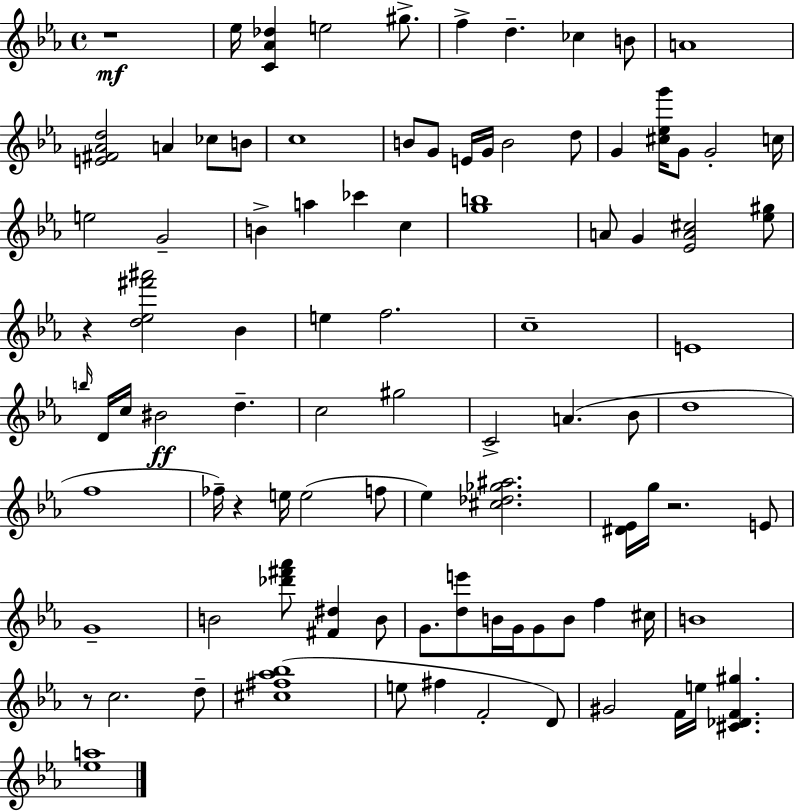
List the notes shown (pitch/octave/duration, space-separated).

R/w Eb5/s [C4,Ab4,Db5]/q E5/h G#5/e. F5/q D5/q. Cb5/q B4/e A4/w [E4,F#4,Ab4,D5]/h A4/q Cb5/e B4/e C5/w B4/e G4/e E4/s G4/s B4/h D5/e G4/q [C#5,Eb5,G6]/s G4/e G4/h C5/s E5/h G4/h B4/q A5/q Cb6/q C5/q [G5,B5]/w A4/e G4/q [Eb4,A4,C#5]/h [Eb5,G#5]/e R/q [D5,Eb5,F#6,A#6]/h Bb4/q E5/q F5/h. C5/w E4/w {B5/s} D4/s C5/s B#4/h D5/q. C5/h G#5/h C4/h A4/q. Bb4/e D5/w F5/w Fb5/s R/q E5/s E5/h F5/e Eb5/q [C#5,Db5,Gb5,A#5]/h. [D#4,Eb4]/s G5/s R/h. E4/e G4/w B4/h [Db6,F#6,Ab6]/e [F#4,D#5]/q B4/e G4/e. [D5,E6]/e B4/s G4/s G4/e B4/e F5/q C#5/s B4/w R/e C5/h. D5/e [C#5,F#5,Ab5,Bb5]/w E5/e F#5/q F4/h D4/e G#4/h F4/s E5/s [C#4,Db4,F4,G#5]/q. [Eb5,A5]/w